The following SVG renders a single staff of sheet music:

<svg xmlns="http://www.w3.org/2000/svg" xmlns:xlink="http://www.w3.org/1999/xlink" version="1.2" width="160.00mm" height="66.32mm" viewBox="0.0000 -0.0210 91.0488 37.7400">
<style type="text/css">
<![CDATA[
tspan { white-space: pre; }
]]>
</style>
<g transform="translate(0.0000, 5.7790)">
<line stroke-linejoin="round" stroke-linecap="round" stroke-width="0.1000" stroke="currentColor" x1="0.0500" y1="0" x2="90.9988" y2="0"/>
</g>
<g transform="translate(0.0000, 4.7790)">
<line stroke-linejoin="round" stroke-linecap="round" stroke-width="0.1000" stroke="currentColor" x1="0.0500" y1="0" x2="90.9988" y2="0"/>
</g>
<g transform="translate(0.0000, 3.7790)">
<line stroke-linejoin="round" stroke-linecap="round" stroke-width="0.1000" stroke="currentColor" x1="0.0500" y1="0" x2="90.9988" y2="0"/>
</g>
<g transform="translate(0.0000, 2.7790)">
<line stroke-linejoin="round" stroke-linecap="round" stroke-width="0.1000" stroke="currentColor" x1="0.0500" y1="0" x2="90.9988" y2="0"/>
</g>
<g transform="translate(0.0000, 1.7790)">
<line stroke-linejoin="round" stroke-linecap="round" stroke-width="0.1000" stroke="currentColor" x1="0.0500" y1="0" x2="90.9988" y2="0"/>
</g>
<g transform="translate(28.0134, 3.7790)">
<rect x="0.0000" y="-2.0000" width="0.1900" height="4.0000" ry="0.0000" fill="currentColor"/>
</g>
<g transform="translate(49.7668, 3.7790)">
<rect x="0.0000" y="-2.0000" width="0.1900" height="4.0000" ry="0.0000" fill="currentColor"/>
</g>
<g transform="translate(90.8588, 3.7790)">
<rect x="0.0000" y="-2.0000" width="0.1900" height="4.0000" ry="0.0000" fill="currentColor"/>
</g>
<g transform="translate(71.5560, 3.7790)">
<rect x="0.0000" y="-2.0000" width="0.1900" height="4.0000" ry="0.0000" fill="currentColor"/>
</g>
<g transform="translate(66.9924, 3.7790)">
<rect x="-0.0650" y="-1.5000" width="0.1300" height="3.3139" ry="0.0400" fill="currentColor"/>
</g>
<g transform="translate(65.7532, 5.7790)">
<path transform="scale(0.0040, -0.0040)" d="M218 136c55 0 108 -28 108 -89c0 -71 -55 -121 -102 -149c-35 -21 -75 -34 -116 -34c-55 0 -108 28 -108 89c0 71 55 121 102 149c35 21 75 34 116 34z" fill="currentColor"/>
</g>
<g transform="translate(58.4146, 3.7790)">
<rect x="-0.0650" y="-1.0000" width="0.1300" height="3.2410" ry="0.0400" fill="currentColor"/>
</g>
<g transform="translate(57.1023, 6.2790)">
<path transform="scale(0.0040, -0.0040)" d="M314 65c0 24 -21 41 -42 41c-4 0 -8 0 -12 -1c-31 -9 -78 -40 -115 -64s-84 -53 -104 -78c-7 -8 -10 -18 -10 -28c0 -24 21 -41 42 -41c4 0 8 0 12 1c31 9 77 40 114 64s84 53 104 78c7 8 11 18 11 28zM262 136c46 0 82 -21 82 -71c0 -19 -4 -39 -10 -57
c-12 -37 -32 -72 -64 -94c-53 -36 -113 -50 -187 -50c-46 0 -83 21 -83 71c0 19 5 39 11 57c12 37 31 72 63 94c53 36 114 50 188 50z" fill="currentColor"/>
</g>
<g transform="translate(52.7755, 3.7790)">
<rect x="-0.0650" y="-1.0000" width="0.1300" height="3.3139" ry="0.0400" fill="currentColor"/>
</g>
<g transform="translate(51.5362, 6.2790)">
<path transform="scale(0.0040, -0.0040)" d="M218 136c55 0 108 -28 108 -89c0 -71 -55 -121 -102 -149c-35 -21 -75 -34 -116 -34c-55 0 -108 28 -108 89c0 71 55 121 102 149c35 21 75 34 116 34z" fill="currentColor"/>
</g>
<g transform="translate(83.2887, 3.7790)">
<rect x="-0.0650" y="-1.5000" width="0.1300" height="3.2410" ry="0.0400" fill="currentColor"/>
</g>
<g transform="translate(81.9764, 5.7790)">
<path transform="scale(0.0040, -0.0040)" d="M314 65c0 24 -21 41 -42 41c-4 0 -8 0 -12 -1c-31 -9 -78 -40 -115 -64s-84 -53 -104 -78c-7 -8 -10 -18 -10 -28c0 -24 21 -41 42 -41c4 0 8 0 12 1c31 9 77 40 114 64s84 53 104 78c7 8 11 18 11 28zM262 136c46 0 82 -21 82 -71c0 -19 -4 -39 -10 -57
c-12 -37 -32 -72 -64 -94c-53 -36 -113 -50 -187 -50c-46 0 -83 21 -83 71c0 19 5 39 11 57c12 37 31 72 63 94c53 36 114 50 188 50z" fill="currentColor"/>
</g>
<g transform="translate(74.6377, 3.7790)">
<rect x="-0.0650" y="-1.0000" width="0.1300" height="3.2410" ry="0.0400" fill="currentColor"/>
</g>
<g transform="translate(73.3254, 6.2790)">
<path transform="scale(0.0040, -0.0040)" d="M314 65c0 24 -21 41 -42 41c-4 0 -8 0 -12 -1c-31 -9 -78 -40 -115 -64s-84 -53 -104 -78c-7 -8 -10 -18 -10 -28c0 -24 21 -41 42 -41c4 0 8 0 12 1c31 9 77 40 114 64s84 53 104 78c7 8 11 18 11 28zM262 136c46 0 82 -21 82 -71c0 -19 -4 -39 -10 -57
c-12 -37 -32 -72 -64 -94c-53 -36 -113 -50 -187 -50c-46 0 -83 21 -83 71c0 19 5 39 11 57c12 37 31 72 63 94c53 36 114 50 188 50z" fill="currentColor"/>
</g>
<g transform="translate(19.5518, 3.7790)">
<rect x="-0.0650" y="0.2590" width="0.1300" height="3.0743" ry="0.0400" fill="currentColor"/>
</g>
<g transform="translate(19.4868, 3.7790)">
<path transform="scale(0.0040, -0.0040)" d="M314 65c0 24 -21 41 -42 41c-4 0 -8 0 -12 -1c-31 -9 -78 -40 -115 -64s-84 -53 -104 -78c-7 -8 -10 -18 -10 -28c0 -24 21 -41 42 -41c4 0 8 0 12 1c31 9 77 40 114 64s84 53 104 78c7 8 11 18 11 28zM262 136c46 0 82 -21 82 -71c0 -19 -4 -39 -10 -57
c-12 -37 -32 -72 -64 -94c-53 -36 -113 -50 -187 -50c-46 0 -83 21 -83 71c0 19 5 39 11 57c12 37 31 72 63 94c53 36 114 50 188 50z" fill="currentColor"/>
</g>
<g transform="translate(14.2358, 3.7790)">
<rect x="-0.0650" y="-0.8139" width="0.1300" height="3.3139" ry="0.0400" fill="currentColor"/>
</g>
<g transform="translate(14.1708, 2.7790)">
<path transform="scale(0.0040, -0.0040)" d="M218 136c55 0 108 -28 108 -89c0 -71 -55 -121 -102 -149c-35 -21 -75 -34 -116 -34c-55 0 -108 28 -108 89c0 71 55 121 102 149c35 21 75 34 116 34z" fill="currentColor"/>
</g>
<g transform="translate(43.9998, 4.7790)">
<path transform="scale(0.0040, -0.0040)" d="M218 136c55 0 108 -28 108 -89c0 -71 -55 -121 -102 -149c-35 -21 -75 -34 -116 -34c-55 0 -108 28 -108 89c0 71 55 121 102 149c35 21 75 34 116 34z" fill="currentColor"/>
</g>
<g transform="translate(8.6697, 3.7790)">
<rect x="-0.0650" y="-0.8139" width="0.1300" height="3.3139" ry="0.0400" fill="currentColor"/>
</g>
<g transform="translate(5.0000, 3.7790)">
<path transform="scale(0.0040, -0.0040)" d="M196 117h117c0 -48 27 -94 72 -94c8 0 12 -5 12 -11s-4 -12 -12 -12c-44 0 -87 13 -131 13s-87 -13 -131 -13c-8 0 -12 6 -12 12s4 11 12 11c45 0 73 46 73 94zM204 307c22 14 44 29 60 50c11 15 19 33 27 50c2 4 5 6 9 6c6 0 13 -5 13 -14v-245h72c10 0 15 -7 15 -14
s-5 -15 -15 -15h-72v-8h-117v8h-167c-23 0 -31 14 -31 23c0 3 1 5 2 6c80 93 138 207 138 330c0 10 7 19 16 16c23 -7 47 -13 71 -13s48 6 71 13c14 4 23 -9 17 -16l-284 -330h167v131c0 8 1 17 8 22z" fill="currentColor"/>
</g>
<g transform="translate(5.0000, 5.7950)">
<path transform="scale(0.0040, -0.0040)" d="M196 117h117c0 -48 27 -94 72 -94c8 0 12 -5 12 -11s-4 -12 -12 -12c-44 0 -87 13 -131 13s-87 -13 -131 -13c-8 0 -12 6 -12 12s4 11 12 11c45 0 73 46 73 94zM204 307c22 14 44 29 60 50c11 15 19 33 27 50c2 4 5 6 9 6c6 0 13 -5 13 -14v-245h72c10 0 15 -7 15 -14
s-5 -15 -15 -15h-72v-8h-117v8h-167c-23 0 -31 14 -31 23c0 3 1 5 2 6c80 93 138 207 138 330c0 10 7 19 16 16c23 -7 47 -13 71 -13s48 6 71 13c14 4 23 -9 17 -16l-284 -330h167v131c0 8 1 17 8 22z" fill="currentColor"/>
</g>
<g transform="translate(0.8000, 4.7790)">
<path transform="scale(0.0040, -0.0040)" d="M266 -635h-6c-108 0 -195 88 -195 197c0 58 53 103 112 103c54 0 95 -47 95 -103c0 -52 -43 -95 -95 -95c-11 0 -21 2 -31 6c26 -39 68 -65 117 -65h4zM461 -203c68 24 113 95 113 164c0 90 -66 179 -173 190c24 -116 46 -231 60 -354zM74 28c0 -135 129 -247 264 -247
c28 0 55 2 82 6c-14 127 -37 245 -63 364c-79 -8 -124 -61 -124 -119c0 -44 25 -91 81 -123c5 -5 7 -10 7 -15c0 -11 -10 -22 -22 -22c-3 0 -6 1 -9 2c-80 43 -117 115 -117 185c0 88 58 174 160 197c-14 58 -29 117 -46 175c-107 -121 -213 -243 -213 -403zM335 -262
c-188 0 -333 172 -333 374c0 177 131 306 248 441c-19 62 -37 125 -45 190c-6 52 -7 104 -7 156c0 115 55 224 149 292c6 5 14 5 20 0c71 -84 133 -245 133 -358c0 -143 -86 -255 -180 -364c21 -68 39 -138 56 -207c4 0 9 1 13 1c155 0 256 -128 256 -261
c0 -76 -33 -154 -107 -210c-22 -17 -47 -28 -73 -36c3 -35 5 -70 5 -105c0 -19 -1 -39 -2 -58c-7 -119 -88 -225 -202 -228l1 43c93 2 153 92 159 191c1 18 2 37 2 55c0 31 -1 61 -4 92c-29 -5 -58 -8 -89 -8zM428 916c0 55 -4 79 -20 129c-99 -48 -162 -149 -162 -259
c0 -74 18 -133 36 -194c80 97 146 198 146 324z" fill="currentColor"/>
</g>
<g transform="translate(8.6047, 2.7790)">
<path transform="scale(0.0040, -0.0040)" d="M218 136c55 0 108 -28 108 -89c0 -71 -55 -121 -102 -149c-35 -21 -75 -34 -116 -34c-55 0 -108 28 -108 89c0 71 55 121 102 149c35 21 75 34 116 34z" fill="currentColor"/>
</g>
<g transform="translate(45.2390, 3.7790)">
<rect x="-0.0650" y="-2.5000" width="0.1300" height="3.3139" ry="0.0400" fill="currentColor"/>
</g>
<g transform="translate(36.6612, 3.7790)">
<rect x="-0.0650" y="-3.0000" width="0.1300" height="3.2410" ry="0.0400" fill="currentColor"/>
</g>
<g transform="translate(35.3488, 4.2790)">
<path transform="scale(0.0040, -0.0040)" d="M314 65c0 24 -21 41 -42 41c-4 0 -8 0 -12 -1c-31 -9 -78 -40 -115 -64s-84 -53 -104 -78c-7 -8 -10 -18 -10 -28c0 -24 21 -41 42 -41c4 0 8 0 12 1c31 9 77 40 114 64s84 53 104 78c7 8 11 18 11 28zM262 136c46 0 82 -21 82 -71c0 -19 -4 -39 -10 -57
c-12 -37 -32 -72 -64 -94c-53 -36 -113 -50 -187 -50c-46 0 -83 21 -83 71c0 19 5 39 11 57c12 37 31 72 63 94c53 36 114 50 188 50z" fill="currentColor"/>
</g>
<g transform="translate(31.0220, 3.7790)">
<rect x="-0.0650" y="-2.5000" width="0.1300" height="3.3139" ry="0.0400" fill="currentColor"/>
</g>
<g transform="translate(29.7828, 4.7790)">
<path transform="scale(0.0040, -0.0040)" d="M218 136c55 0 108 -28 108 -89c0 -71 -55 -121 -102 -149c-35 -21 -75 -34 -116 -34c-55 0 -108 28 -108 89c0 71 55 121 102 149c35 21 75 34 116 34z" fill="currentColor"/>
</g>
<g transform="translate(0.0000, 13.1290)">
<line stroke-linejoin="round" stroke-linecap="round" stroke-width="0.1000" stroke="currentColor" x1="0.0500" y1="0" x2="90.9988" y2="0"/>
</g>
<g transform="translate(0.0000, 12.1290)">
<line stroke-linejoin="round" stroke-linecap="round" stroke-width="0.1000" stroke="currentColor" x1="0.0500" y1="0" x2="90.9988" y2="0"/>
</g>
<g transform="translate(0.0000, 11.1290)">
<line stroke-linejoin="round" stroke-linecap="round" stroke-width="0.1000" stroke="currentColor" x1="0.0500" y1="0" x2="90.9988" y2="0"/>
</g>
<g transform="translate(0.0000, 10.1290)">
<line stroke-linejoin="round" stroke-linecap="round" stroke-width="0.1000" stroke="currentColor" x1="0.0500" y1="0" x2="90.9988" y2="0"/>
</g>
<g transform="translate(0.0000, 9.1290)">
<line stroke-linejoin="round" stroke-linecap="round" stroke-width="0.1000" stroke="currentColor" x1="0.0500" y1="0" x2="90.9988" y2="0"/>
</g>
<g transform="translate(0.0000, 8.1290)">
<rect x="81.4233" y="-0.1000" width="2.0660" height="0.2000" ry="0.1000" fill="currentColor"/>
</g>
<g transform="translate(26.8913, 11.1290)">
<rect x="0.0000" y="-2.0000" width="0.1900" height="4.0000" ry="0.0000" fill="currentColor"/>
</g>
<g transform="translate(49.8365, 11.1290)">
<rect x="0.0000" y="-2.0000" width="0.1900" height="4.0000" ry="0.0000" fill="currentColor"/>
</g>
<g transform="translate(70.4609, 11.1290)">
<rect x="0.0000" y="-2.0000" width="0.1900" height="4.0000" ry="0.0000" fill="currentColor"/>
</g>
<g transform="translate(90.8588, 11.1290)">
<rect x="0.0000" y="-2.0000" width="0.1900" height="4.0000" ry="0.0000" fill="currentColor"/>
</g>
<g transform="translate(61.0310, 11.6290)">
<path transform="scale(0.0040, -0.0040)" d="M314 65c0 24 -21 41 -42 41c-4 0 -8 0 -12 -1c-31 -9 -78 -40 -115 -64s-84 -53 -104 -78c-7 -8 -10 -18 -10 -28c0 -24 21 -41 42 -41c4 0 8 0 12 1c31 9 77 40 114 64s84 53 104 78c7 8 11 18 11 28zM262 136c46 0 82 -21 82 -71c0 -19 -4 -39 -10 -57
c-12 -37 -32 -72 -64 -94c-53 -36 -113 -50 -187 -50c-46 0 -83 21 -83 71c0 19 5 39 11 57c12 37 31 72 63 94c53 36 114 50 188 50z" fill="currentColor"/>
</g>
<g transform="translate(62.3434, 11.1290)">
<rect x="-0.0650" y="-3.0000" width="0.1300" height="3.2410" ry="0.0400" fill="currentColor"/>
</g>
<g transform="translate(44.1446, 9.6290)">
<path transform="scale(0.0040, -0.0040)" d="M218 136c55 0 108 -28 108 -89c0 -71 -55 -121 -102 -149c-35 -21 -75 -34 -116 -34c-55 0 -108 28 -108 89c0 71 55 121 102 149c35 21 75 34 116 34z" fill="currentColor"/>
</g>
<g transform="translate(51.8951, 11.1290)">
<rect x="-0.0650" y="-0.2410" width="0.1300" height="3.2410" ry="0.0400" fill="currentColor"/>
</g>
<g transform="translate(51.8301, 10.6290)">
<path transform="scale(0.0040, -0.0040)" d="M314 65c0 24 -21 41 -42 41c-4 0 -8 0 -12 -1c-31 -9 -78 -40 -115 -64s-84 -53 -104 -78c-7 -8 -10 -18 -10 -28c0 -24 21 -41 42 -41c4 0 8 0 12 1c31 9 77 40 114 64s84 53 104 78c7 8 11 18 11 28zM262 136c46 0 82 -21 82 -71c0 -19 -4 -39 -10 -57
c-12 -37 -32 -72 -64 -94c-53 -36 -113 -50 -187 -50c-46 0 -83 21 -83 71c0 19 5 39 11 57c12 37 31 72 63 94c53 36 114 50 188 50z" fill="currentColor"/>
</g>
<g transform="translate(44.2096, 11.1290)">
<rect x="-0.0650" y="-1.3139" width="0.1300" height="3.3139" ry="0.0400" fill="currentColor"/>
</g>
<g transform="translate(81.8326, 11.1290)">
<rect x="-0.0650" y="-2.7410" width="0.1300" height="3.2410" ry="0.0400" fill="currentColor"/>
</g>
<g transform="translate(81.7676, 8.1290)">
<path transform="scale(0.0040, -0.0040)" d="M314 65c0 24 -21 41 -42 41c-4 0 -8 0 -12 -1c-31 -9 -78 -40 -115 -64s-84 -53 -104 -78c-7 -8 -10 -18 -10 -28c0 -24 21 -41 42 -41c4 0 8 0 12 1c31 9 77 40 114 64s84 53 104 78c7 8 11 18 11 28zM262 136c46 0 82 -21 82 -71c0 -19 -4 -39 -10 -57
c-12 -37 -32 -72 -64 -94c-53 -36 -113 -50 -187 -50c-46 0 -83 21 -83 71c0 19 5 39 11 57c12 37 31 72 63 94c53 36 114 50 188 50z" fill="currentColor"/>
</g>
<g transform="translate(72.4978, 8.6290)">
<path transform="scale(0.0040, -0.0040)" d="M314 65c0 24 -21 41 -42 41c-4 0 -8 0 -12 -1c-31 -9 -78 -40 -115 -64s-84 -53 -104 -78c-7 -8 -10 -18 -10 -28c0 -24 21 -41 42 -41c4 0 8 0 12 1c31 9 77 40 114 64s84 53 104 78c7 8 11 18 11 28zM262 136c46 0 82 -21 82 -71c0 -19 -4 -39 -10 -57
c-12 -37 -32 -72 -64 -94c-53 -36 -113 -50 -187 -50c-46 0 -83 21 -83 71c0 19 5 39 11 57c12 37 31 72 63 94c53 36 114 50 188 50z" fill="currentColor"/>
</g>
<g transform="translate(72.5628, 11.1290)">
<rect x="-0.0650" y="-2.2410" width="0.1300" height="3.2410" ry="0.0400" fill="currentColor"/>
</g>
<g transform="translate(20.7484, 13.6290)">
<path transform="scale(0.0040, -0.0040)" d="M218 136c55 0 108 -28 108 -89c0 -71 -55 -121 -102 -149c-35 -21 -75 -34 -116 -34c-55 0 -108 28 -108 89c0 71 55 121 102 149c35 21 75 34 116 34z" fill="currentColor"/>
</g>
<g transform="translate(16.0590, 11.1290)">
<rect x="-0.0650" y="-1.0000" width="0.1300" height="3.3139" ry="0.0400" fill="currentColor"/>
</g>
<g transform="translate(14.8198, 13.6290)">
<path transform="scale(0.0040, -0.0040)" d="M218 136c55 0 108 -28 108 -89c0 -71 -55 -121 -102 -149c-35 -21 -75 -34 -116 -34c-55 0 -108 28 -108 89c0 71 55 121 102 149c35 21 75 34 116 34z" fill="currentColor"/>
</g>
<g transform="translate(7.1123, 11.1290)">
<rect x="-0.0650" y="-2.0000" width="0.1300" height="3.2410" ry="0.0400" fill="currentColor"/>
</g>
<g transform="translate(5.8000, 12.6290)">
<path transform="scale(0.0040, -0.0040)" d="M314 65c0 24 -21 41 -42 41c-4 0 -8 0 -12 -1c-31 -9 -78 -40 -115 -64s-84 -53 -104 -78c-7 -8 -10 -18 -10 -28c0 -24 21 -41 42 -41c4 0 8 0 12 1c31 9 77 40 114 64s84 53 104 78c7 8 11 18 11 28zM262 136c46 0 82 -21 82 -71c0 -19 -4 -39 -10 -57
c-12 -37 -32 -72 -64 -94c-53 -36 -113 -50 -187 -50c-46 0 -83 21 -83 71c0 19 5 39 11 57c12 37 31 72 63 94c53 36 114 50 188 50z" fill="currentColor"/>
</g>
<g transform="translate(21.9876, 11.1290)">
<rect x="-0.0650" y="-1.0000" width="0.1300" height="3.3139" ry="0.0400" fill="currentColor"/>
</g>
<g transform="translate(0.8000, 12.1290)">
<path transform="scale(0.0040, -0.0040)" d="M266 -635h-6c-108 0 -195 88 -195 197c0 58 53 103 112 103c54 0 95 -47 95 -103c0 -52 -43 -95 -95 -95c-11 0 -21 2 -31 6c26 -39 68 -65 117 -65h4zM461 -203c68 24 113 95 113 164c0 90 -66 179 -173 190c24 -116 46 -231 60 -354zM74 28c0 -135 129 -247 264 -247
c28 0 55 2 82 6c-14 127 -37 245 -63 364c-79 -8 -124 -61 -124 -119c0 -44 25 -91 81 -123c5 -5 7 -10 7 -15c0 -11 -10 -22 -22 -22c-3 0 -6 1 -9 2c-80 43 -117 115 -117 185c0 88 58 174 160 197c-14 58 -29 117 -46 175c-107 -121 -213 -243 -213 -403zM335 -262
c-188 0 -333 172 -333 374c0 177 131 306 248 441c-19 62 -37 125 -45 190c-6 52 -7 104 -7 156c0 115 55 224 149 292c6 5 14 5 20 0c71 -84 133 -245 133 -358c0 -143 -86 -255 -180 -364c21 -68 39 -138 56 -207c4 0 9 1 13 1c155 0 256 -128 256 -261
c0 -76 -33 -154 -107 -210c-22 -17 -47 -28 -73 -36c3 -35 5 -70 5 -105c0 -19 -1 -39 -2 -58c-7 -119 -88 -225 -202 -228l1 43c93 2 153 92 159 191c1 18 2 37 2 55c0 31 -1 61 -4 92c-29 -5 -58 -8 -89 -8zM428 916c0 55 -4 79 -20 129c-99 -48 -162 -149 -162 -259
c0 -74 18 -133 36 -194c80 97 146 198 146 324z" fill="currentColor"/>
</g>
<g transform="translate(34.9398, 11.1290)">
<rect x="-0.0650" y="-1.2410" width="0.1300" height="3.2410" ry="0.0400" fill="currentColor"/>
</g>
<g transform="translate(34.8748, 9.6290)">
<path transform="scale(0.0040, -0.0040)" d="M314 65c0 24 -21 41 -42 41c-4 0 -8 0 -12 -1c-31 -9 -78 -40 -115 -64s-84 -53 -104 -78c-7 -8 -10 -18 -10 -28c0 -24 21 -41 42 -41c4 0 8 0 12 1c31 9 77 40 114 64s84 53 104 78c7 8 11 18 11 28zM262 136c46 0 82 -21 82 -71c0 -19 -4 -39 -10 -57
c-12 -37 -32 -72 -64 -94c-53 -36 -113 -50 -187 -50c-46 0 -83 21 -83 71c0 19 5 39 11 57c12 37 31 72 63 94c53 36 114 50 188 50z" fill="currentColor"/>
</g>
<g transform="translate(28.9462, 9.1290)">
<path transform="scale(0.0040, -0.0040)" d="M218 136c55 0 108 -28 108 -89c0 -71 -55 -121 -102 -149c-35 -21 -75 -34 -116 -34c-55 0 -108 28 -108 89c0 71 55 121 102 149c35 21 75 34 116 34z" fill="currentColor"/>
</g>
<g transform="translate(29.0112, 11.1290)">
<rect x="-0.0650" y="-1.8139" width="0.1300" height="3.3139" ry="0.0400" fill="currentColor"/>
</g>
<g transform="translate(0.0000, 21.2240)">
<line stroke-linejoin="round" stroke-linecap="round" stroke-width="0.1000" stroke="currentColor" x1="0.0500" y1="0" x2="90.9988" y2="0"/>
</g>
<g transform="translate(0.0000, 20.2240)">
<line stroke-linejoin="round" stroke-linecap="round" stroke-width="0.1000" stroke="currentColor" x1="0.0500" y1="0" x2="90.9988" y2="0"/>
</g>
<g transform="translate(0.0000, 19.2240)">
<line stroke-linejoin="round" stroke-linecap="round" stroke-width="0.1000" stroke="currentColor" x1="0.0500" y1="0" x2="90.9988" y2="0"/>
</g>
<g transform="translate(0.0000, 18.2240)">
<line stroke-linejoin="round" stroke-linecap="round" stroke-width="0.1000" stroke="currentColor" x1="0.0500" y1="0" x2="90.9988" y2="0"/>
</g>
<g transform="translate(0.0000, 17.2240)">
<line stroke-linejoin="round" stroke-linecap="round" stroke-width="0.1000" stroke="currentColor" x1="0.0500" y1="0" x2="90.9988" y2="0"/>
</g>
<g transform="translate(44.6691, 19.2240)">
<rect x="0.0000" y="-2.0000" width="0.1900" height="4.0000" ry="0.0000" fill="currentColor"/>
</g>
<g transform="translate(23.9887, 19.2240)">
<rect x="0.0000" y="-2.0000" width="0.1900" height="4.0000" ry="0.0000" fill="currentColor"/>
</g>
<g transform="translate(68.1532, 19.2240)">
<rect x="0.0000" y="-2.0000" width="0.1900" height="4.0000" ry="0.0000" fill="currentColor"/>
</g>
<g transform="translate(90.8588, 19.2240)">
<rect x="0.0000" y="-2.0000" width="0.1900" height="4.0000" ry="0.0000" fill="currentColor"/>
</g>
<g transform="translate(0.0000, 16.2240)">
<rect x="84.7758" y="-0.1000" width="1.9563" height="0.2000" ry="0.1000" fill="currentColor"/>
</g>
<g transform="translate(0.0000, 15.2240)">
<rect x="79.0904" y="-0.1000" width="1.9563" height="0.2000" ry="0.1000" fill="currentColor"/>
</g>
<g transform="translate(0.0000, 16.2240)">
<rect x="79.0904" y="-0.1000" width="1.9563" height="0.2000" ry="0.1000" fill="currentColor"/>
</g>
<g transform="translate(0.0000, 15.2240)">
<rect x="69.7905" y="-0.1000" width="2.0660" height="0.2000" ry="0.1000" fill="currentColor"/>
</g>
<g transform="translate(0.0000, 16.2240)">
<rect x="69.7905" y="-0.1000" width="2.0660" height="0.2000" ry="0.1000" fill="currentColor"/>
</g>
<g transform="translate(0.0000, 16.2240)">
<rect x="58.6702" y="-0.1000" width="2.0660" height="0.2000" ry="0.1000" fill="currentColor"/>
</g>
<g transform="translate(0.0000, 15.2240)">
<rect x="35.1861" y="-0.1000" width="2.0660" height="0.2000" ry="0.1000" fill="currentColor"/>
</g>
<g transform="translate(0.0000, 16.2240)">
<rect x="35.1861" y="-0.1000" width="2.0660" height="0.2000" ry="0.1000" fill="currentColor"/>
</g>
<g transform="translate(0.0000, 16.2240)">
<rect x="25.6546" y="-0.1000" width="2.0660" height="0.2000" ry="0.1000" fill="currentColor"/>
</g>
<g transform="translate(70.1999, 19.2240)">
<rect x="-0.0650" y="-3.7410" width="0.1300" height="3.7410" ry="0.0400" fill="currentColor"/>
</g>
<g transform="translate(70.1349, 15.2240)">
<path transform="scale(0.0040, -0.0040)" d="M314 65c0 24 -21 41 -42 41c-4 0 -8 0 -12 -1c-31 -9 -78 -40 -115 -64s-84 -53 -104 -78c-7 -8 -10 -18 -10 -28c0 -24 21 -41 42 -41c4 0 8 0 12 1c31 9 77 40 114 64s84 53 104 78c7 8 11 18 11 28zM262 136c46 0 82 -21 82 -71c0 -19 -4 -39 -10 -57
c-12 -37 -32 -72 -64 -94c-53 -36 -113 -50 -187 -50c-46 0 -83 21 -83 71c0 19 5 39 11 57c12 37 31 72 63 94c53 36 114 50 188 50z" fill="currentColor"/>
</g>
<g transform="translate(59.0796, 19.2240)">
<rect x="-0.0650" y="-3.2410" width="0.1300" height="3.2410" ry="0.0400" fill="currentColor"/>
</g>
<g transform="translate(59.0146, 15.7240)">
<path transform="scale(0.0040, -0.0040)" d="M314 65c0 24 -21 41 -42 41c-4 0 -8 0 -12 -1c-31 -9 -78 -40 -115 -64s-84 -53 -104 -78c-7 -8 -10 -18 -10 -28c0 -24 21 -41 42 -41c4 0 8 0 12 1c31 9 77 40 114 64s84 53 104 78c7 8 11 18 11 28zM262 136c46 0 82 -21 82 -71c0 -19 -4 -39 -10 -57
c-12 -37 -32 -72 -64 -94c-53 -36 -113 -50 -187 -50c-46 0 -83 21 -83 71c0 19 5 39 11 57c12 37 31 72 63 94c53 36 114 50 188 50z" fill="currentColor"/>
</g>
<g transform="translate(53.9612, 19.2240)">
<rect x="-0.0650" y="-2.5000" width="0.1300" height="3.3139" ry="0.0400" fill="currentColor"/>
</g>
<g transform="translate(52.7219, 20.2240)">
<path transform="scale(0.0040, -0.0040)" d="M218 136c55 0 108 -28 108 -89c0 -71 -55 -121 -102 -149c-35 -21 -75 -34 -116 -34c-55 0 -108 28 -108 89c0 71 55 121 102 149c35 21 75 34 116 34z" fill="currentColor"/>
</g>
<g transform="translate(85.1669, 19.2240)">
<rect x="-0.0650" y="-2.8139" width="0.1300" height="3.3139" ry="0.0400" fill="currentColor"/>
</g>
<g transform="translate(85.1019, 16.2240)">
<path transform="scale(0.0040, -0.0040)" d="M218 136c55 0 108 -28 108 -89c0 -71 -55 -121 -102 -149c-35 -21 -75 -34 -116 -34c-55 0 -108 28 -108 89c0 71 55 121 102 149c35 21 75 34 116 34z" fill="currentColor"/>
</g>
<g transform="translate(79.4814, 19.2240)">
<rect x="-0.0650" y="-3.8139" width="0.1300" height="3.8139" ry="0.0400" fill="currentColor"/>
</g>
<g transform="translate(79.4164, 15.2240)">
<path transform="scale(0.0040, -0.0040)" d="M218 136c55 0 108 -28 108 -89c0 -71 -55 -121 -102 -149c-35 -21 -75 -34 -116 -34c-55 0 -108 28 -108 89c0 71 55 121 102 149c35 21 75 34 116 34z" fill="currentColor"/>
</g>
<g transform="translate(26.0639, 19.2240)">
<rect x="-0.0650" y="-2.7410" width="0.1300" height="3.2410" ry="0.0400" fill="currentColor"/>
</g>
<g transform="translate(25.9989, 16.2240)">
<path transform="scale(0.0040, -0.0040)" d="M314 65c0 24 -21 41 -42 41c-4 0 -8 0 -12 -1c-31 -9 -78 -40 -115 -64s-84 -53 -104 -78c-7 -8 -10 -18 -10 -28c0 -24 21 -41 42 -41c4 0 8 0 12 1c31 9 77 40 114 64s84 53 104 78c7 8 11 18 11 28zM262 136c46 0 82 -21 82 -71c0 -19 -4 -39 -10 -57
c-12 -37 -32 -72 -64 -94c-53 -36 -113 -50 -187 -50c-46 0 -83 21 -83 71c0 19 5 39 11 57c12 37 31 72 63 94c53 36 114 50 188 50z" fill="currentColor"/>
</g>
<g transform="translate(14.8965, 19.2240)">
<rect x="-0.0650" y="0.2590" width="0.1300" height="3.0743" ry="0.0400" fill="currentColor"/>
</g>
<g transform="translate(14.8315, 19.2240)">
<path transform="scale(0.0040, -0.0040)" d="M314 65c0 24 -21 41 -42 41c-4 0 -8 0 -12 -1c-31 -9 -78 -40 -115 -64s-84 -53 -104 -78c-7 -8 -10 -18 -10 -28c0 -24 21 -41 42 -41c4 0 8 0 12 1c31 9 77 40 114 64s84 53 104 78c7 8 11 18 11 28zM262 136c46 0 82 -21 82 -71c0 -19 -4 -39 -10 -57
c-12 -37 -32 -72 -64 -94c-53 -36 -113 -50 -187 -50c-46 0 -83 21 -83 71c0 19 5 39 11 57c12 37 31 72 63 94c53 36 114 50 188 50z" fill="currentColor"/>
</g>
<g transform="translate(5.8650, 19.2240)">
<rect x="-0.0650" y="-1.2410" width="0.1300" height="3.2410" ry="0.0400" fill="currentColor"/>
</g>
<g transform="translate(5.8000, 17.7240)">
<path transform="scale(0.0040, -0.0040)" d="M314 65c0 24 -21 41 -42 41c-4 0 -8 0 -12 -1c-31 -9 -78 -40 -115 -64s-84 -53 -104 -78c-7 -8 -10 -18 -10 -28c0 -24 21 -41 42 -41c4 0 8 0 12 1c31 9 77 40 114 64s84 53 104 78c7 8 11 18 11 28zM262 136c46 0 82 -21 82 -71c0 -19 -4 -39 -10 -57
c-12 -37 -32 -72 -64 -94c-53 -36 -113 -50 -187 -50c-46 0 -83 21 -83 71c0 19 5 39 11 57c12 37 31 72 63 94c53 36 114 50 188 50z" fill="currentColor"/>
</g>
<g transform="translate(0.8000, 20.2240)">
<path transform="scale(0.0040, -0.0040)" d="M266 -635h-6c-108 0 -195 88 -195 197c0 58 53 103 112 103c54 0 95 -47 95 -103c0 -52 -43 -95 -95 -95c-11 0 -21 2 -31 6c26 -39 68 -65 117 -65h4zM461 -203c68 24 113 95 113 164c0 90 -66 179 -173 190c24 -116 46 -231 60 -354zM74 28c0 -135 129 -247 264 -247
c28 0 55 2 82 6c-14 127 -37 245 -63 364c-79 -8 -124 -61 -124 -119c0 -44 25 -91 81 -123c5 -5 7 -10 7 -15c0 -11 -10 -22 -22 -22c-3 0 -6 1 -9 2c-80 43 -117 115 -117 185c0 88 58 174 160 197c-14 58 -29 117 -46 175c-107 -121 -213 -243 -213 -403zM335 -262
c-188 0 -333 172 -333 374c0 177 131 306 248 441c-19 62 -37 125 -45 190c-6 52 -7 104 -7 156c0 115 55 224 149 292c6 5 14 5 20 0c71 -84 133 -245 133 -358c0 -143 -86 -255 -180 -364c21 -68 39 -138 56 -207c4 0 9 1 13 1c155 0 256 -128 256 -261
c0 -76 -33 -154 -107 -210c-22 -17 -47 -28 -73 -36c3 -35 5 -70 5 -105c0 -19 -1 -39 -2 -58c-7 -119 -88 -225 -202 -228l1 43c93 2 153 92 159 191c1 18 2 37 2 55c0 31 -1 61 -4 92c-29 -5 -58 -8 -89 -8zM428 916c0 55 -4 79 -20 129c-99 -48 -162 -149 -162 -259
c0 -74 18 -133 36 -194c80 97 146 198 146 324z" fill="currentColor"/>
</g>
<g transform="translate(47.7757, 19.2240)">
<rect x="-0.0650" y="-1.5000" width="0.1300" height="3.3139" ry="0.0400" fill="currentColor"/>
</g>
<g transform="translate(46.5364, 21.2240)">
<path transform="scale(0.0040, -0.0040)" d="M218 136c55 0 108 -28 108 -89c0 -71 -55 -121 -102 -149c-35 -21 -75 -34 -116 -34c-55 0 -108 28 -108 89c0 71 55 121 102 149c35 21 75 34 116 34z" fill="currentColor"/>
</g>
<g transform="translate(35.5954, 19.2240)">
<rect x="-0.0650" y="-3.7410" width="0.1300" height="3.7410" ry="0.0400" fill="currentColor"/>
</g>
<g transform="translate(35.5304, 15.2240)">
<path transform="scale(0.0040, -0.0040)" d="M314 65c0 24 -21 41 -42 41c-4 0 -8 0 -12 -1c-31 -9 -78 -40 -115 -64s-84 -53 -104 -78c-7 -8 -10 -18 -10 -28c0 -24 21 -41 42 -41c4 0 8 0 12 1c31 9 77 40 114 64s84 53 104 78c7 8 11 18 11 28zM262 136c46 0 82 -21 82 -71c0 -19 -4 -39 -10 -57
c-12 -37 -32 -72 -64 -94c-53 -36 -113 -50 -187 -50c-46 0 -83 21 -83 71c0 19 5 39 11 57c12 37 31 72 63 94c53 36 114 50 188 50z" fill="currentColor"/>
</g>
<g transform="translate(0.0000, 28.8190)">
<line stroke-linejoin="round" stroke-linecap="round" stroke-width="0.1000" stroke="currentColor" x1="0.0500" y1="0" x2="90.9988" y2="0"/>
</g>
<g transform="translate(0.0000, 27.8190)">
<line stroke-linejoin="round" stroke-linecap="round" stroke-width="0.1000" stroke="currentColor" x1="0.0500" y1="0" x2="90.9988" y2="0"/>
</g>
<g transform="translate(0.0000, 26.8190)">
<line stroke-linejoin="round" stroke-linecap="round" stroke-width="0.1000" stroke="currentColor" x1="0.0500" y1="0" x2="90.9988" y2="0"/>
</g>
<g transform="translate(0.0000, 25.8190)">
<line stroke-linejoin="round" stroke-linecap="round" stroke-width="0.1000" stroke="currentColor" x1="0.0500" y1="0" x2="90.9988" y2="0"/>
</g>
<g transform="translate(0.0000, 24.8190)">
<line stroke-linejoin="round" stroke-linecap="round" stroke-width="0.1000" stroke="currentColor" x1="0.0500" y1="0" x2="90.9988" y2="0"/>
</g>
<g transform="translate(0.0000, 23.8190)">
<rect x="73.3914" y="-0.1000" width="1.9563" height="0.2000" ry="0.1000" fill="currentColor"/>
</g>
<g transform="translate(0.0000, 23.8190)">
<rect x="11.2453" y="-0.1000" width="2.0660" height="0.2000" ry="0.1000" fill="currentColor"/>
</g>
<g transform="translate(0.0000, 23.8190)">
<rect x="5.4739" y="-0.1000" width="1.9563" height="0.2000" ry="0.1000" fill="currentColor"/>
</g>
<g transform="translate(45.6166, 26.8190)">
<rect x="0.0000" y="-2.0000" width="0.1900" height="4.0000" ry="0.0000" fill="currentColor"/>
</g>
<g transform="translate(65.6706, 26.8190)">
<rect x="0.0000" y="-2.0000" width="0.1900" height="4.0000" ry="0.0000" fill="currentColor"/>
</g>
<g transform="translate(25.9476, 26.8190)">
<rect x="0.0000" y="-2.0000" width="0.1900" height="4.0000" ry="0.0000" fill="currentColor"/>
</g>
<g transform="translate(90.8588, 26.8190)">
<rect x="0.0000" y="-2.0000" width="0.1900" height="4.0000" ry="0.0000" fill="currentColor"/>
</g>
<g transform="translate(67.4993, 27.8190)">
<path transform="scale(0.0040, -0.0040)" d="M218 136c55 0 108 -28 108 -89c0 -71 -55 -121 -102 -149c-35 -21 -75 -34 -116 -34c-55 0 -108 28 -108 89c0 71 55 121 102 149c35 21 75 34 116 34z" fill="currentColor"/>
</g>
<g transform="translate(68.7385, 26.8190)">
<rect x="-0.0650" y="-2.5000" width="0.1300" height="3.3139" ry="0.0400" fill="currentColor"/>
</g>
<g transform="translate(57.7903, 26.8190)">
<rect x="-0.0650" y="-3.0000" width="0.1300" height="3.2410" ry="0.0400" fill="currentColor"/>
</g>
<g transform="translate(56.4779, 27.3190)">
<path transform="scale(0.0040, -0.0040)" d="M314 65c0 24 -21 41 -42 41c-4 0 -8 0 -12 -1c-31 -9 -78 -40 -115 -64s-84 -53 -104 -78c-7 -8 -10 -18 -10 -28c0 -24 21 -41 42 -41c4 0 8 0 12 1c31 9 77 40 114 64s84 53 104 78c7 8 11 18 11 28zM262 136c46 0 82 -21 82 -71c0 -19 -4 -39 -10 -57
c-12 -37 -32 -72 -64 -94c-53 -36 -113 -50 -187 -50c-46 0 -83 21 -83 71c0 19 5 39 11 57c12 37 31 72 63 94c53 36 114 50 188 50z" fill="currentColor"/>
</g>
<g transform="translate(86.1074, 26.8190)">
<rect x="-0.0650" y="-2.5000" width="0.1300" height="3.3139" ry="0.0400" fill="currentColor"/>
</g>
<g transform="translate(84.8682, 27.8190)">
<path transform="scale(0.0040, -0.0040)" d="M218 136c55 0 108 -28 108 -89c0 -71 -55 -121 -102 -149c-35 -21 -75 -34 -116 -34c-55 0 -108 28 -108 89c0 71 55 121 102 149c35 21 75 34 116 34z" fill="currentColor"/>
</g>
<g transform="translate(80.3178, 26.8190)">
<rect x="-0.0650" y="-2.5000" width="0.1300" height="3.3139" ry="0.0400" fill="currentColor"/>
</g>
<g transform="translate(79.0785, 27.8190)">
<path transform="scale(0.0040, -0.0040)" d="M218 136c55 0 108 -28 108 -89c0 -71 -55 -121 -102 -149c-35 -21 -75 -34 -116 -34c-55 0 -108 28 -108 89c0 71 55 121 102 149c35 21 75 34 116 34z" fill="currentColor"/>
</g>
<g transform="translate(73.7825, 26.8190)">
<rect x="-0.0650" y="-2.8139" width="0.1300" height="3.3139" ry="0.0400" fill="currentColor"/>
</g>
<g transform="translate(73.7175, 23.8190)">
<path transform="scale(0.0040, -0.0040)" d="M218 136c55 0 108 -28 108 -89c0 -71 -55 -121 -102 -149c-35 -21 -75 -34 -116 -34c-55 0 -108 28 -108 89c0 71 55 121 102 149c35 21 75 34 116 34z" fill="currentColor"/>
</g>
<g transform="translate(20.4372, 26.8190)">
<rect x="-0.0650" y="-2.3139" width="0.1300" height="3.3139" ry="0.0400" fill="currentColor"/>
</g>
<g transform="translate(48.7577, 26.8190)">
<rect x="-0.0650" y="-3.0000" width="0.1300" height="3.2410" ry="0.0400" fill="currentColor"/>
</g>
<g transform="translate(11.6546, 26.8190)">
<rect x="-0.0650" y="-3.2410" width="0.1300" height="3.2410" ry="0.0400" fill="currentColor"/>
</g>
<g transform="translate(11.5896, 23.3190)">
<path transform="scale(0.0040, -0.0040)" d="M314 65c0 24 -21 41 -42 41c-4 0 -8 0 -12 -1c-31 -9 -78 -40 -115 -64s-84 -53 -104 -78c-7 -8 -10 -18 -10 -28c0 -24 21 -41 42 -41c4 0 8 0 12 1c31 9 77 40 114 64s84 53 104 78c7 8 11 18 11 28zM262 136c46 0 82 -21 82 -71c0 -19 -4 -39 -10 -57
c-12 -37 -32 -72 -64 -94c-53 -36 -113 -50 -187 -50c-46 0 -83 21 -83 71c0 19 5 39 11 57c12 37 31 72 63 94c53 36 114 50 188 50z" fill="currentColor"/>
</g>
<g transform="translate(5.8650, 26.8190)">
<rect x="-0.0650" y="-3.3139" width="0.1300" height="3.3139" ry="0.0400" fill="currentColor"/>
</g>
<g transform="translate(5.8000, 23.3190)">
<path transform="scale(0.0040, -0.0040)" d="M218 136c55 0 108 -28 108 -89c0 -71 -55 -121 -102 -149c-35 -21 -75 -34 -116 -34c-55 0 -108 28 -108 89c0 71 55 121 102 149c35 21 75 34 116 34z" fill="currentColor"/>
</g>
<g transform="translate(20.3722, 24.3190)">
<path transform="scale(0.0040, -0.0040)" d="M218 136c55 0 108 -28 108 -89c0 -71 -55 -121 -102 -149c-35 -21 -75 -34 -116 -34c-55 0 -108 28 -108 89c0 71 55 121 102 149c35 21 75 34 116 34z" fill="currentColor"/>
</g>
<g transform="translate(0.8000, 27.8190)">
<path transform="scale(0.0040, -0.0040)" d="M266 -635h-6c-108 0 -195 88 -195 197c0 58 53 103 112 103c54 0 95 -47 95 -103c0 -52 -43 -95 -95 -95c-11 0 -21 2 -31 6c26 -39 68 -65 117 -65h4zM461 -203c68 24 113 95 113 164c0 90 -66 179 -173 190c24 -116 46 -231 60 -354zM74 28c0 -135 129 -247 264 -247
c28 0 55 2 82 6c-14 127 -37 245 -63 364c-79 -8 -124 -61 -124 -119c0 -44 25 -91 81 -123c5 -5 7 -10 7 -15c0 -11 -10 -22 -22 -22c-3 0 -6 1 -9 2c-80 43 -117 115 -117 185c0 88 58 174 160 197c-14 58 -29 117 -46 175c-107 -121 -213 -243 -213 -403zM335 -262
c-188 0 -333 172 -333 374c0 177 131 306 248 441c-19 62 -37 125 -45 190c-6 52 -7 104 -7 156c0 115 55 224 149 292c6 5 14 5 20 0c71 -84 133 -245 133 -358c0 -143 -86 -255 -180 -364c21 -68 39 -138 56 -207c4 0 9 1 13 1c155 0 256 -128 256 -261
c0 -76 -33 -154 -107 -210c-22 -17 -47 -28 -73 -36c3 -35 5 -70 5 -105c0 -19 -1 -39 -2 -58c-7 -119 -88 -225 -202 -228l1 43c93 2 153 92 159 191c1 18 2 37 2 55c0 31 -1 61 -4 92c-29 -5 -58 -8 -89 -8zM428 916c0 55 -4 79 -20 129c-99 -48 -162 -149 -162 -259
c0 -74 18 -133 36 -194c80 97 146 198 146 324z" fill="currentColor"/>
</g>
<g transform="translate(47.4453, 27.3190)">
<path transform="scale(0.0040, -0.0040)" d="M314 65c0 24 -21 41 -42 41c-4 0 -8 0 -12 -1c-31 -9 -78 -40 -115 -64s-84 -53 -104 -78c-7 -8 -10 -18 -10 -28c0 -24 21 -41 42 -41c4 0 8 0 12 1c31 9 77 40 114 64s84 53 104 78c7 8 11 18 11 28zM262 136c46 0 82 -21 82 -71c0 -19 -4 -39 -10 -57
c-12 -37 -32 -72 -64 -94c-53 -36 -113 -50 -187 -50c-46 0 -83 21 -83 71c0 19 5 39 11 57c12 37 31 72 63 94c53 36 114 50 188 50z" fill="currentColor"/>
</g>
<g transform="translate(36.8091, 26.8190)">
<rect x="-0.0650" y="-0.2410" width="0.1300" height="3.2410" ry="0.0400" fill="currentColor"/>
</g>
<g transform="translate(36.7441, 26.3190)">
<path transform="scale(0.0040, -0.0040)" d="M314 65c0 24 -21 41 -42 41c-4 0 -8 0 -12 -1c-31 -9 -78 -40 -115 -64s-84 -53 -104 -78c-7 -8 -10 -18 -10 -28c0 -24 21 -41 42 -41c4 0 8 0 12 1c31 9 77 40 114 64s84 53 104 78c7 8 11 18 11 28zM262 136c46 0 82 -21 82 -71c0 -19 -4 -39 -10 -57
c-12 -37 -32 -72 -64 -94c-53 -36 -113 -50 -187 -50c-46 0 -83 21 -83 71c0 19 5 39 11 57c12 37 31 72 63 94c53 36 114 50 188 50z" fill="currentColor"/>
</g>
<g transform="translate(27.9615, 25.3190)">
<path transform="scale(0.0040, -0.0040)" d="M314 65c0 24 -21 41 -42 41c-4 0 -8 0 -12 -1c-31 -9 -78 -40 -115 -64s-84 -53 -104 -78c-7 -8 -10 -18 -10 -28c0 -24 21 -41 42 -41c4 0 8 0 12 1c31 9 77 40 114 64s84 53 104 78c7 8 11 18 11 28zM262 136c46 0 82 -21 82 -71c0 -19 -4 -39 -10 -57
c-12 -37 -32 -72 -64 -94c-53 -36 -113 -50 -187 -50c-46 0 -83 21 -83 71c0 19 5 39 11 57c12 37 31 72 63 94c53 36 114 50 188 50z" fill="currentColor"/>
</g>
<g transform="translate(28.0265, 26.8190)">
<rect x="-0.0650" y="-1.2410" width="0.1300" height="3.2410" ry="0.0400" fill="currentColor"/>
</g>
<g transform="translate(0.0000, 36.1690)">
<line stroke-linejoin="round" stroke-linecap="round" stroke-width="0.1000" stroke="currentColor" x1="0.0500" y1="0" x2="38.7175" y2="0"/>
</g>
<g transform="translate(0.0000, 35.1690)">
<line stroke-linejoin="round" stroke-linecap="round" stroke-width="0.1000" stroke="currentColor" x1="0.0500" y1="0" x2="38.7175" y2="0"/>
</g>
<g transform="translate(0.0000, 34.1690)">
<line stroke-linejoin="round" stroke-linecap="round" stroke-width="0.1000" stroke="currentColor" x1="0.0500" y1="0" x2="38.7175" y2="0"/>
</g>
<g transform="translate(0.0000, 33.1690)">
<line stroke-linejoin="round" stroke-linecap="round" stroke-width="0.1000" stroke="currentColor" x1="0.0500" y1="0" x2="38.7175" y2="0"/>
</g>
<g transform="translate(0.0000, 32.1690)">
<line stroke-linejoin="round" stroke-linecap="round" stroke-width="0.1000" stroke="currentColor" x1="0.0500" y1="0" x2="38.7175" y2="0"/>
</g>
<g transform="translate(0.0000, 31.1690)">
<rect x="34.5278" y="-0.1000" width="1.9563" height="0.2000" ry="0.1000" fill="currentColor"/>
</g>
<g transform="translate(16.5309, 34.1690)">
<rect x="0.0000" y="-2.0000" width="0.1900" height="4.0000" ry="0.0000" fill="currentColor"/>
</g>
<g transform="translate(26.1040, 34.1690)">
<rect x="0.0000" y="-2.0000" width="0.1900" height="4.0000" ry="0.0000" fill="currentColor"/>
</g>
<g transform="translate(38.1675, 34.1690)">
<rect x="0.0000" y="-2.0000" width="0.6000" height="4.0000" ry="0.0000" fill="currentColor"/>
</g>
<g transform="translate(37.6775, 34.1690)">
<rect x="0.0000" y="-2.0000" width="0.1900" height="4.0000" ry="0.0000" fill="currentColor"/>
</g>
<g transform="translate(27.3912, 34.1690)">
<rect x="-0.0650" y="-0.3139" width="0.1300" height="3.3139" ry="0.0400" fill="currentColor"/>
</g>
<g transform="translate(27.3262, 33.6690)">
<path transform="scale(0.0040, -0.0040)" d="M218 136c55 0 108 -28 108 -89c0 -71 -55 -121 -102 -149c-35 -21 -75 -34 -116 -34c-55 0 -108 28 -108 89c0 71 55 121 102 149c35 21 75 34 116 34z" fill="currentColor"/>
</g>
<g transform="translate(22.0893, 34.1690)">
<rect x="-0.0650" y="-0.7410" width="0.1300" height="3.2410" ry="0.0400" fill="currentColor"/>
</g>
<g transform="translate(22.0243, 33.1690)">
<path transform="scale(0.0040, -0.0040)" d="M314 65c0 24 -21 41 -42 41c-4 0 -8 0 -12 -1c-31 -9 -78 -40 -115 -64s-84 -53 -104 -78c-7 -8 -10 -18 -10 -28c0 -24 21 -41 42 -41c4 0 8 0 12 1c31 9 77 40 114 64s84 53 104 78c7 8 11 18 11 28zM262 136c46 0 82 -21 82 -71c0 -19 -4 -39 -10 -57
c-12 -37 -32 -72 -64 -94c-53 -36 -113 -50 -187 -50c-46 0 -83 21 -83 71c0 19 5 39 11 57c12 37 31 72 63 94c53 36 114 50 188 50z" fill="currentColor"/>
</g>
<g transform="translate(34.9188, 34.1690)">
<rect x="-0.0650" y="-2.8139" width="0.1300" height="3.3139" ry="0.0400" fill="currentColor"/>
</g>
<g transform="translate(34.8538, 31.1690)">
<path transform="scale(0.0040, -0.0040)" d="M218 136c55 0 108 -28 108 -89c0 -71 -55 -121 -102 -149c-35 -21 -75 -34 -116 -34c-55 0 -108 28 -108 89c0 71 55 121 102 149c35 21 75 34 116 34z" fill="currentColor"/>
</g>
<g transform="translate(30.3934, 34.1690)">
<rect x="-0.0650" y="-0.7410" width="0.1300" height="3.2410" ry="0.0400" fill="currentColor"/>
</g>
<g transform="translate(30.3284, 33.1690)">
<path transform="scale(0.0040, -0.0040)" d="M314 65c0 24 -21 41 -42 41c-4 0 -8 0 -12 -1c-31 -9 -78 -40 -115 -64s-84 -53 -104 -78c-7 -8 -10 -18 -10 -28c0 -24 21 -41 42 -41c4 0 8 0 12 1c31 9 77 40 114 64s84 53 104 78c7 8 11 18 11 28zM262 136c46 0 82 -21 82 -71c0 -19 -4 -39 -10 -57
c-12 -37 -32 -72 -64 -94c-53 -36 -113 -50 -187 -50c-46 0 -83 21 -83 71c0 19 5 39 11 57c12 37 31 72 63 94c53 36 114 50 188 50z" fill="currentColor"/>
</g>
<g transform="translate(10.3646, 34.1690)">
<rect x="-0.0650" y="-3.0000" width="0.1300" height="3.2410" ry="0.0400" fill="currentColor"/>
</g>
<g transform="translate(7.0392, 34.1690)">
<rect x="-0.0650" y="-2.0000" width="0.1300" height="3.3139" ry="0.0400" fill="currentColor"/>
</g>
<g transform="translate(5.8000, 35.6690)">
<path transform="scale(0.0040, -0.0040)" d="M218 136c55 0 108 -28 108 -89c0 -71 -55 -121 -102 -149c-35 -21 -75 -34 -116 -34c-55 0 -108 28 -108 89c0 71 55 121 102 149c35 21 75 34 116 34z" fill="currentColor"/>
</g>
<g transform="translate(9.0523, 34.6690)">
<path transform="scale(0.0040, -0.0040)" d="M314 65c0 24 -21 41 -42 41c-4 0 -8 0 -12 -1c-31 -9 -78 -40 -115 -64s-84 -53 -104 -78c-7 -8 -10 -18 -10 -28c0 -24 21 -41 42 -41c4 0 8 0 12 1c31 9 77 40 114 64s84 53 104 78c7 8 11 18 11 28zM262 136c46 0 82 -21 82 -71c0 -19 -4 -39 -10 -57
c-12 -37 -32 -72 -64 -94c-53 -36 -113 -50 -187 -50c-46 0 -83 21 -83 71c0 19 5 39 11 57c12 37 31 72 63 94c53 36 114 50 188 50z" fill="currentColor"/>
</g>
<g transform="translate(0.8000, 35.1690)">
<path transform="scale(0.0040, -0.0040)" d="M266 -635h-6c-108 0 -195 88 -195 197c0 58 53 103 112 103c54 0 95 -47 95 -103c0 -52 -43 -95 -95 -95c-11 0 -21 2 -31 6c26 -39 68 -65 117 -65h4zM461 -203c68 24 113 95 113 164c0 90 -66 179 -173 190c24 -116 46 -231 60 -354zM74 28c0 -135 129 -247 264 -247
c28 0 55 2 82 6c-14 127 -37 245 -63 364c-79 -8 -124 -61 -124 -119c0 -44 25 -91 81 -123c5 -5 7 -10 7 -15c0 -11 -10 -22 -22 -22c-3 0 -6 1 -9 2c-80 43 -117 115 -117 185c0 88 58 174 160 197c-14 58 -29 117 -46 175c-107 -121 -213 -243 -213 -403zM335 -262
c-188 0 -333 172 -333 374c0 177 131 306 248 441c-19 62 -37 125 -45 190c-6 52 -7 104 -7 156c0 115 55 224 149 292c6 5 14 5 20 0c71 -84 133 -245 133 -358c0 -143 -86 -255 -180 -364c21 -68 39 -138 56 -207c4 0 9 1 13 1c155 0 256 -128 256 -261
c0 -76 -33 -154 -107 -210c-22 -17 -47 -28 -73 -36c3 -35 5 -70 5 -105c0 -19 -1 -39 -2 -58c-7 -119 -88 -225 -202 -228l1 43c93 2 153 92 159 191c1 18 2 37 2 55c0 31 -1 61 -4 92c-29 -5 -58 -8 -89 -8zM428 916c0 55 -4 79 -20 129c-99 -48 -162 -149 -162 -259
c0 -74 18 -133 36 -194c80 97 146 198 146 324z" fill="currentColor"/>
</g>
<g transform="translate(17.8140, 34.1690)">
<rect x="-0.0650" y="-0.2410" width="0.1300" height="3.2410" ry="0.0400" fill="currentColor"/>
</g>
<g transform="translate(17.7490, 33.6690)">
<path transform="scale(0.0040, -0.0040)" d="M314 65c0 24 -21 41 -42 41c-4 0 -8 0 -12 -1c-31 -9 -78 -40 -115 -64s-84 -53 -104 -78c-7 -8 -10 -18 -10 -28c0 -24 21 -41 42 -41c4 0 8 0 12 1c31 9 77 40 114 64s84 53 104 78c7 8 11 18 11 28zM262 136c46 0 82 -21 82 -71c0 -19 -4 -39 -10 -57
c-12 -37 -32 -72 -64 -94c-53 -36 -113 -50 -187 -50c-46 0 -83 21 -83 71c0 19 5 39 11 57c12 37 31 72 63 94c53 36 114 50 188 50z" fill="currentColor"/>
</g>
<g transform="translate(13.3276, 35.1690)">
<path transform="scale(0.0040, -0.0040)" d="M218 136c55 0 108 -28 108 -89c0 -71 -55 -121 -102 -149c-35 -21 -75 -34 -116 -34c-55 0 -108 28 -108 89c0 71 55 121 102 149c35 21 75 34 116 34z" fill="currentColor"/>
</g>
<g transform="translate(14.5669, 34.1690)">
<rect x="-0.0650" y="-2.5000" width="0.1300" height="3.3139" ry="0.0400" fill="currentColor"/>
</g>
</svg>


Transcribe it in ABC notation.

X:1
T:
M:4/4
L:1/8
K:C
d2 d2 B4 | G2 A4 G2 | D2 D4 E2 | D4 E4 |
F4 D2 D2 | f2 e4 e2 | c4 A4 | g4 a4 |
e4 B4 | a4 c'4 | E2 G2 b4 | c'4 c'2 a2 |
b2 b4 g2 | e4 c4 | A4 A4 | G2 a2 G2 G2 |
F2 A4 G2 | c4 d4 | c2 d4 a2 |]